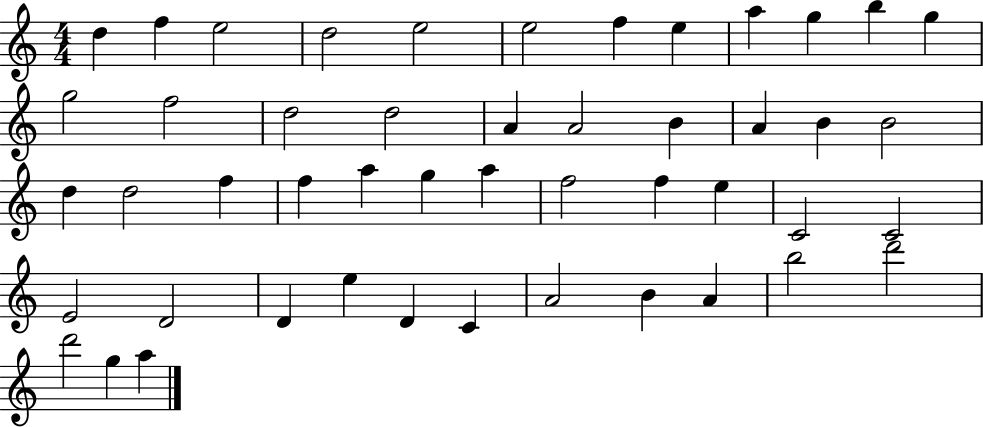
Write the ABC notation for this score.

X:1
T:
M:4/4
L:1/8
K:C
d2 f2 e4 | d4 e4 | e4 f2 e2 | a2 g2 b2 g2 |
g4 f4 | d4 d4 | A2 A4 B2 | A2 B2 B4 |
d2 d4 f2 | f2 a2 g2 a2 | f4 f2 e2 | C4 C4 |
E4 D4 | D2 e2 D2 C2 | A4 B2 A2 | b4 d'4 |
d'4 g2 a2 |]